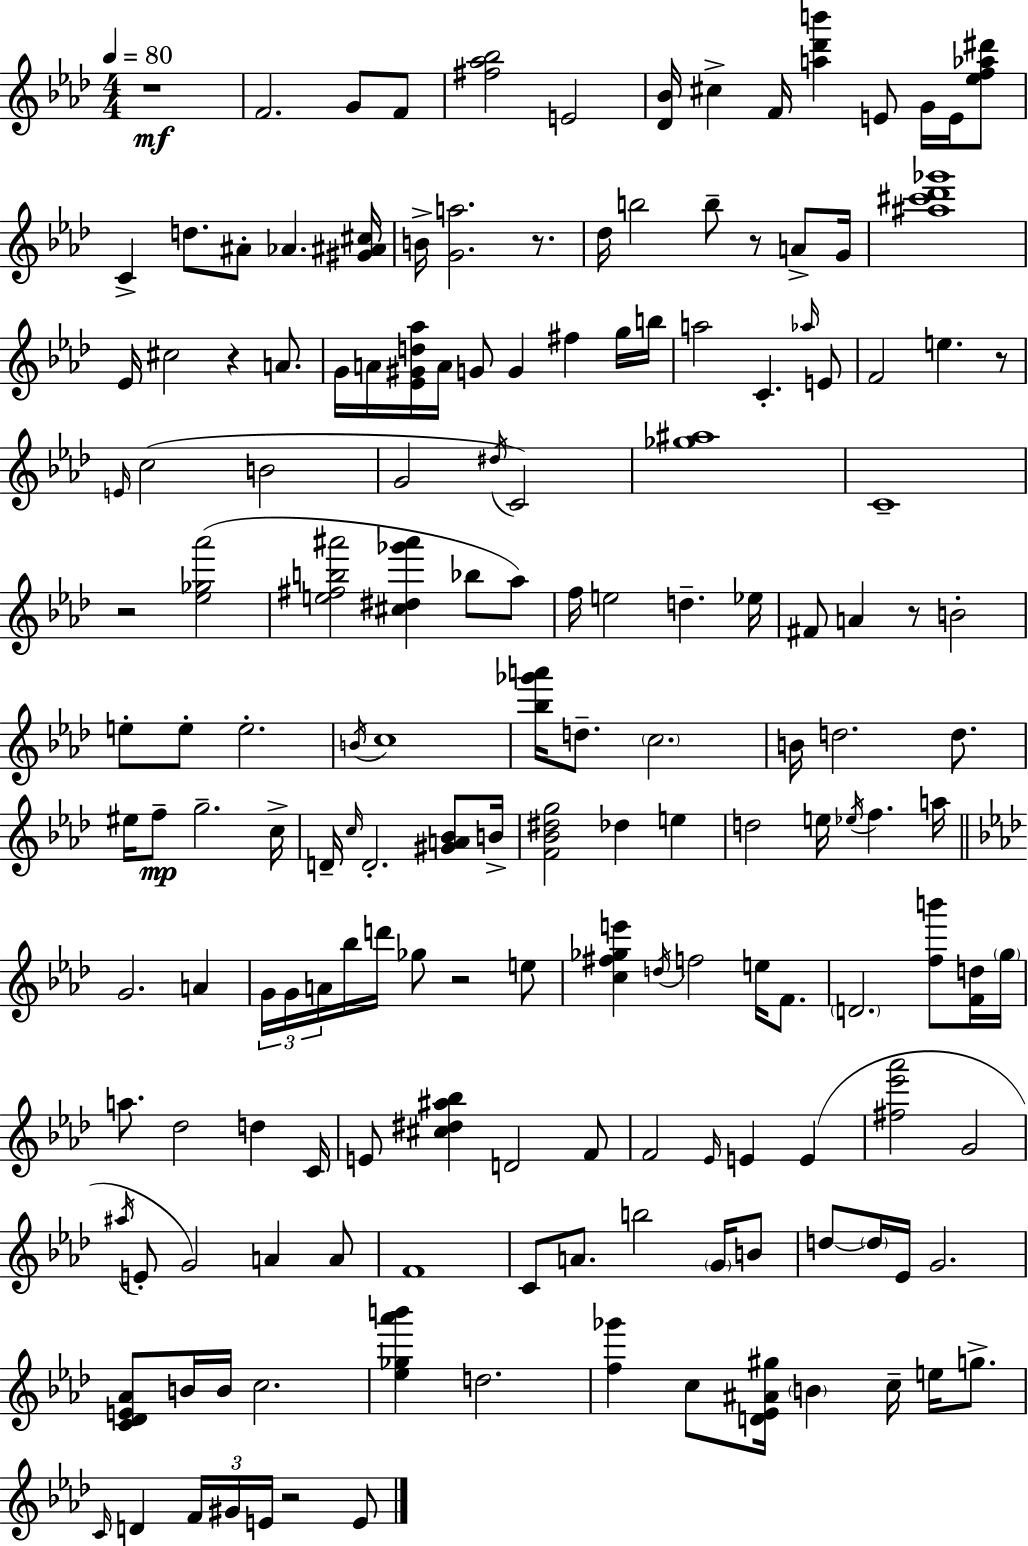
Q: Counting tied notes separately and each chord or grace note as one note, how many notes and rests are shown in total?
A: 167